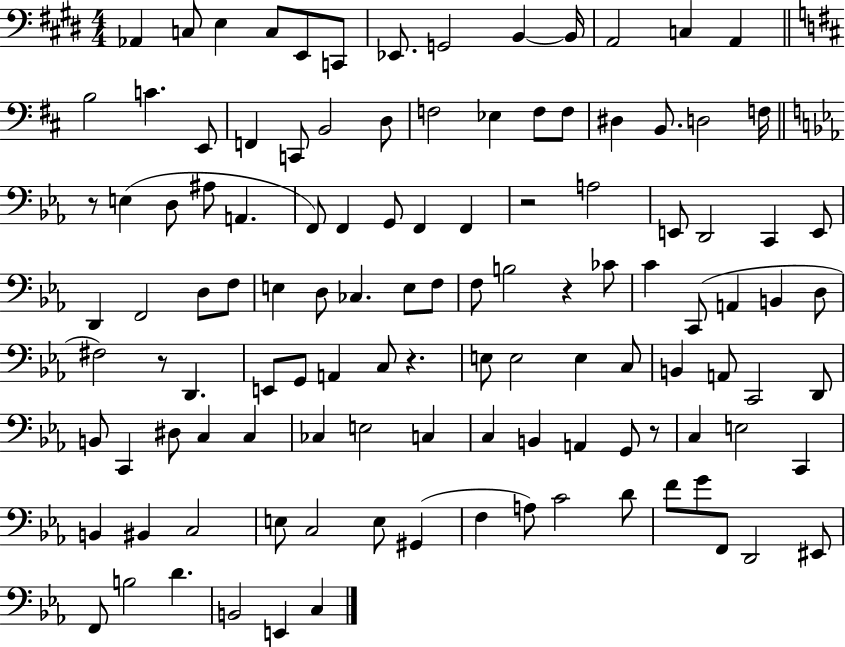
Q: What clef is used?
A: bass